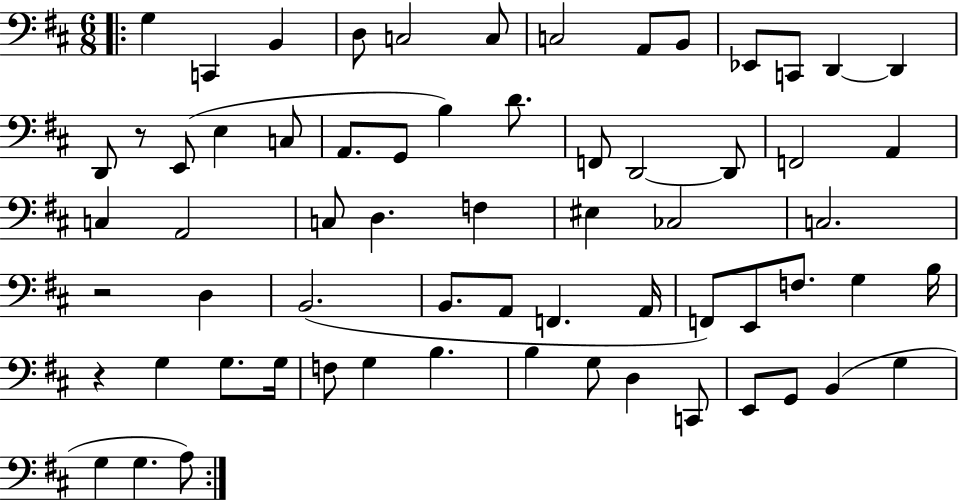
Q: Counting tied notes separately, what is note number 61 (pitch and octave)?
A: G3